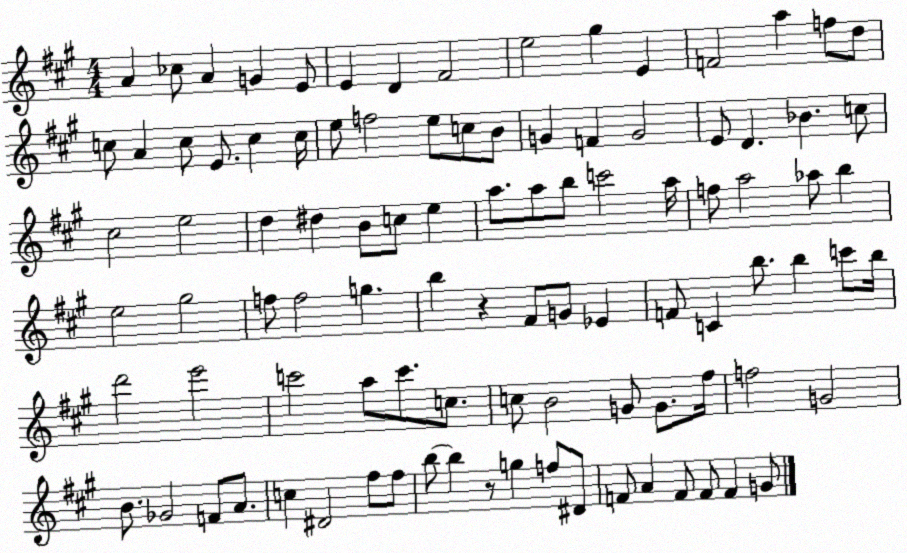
X:1
T:
M:4/4
L:1/8
K:A
A2 _c A2 =G2 E | E2 D2 F4 | e4 g2 E2 | =F4 a2 =f d |
=c A2 =c E3/2 =c2 =c/2 | e =f4 e =c B | =G2 =F2 =G4 | E D3 _B3 =c |
c4 e4 | d2 ^d2 B =c e2 | a3/2 a b =c'4 a/2 | =f a4 _a b2 |
e4 g4 | =f =f4 =g3 | b2 z2 F =G _E2 | =F =C2 b3/2 b2 =c' b/2 |
d'4 e'4 | =c'4 a =c'3/2 =c3/2 | =c B4 =G =G3/2 f/2 | =f4 =G4 |
B3/2 _G4 =F A3/2 | =c2 ^D4 f f | b- b2 z =g2 =f ^D | =F A2 =F =F =F2 =G |]